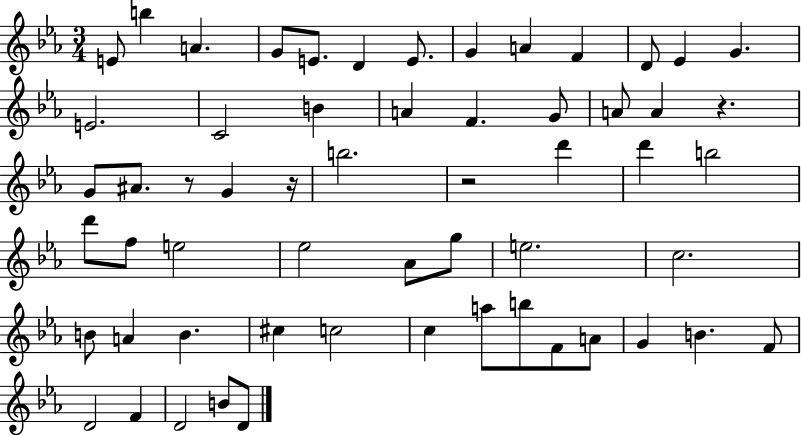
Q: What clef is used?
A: treble